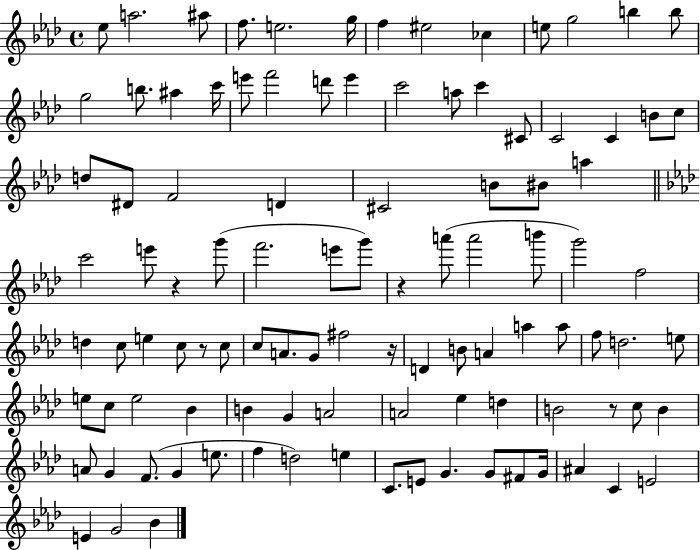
X:1
T:
M:C
L:1/8
K:Ab
e =a6 ^a | f3/2 =e6 g/2 | f2 ^e4 _c2 | =e g4 =b2 =b |
g4 =b3/2 ^a2 c'/2 | =e' f'4 =d' =e'2 | c'4 =a c'2 ^C | C4 C2 =B c |
=d ^D F4 =D2 | ^C4 =B ^B =a2 ||
K:Fm
c'4 =e' z2 (g' | f'6 =e' g') | z2 (=a' =a'4 =b' | g'4) f4 |
=d2 c =e2 c z c | c =A3/2 G ^f4 z/2 | =D2 =B =A2 =a2 =a | f =d6 =e |
=e c =e4 B2 | =B2 G2 =A4 | =A4 e2 =d2 | =B4 z c =B2 |
=A G2 (F3/2 G2 =e3/2 | f2 =d4) =e2 | C3/2 =E G3 G ^F G/2 | ^A2 C2 =E4 |
=E2 G4 B2 |]